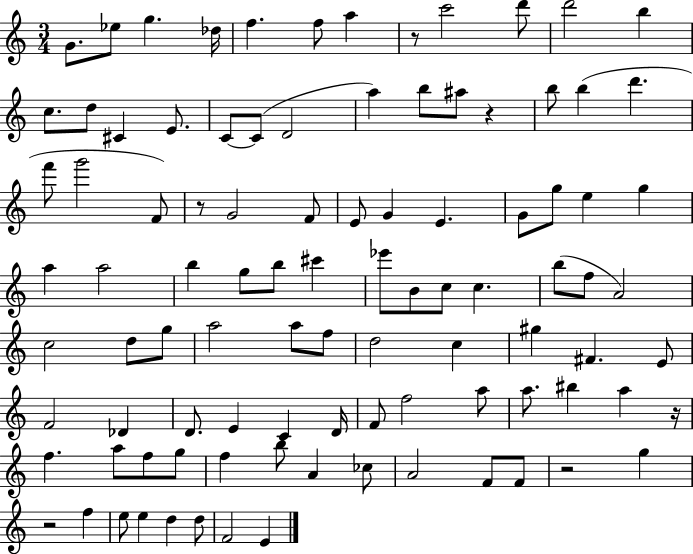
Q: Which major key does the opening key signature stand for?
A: C major